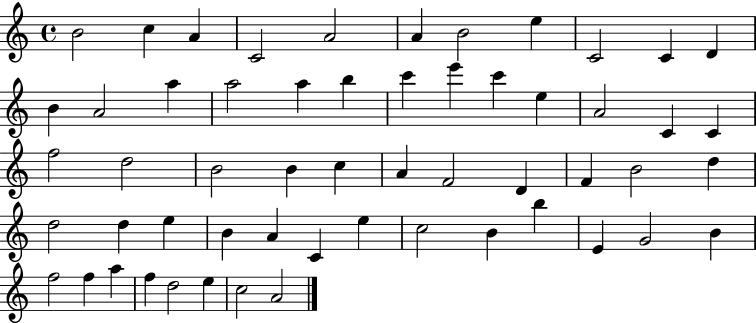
{
  \clef treble
  \time 4/4
  \defaultTimeSignature
  \key c \major
  b'2 c''4 a'4 | c'2 a'2 | a'4 b'2 e''4 | c'2 c'4 d'4 | \break b'4 a'2 a''4 | a''2 a''4 b''4 | c'''4 e'''4 c'''4 e''4 | a'2 c'4 c'4 | \break f''2 d''2 | b'2 b'4 c''4 | a'4 f'2 d'4 | f'4 b'2 d''4 | \break d''2 d''4 e''4 | b'4 a'4 c'4 e''4 | c''2 b'4 b''4 | e'4 g'2 b'4 | \break f''2 f''4 a''4 | f''4 d''2 e''4 | c''2 a'2 | \bar "|."
}